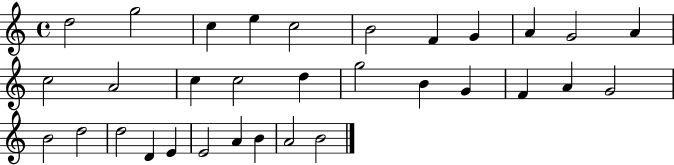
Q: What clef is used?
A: treble